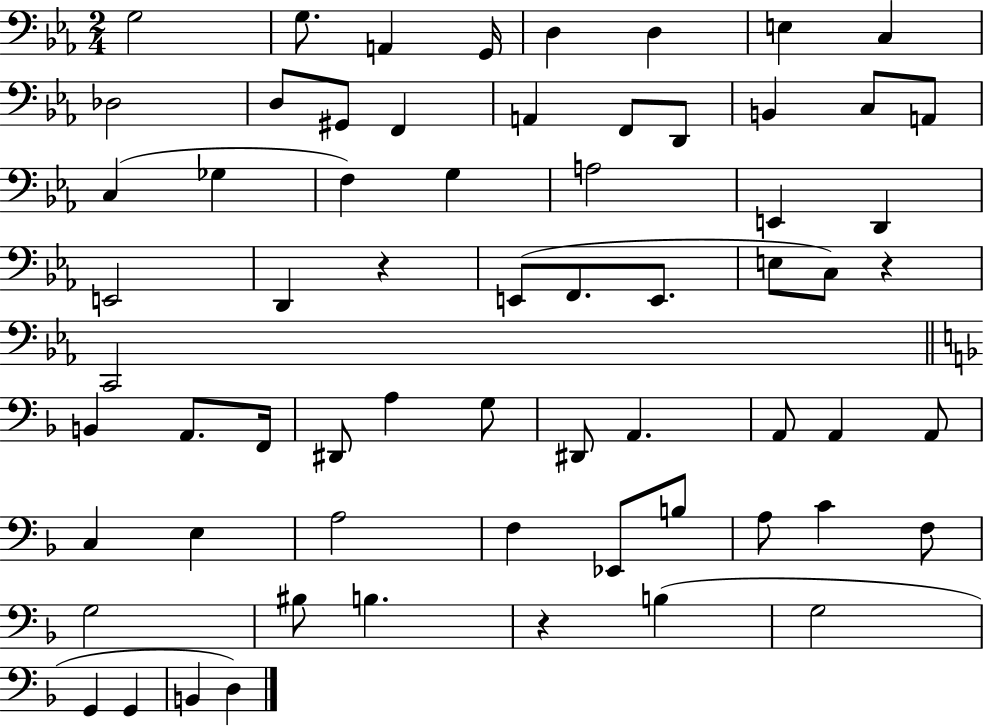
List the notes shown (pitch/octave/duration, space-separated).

G3/h G3/e. A2/q G2/s D3/q D3/q E3/q C3/q Db3/h D3/e G#2/e F2/q A2/q F2/e D2/e B2/q C3/e A2/e C3/q Gb3/q F3/q G3/q A3/h E2/q D2/q E2/h D2/q R/q E2/e F2/e. E2/e. E3/e C3/e R/q C2/h B2/q A2/e. F2/s D#2/e A3/q G3/e D#2/e A2/q. A2/e A2/q A2/e C3/q E3/q A3/h F3/q Eb2/e B3/e A3/e C4/q F3/e G3/h B#3/e B3/q. R/q B3/q G3/h G2/q G2/q B2/q D3/q